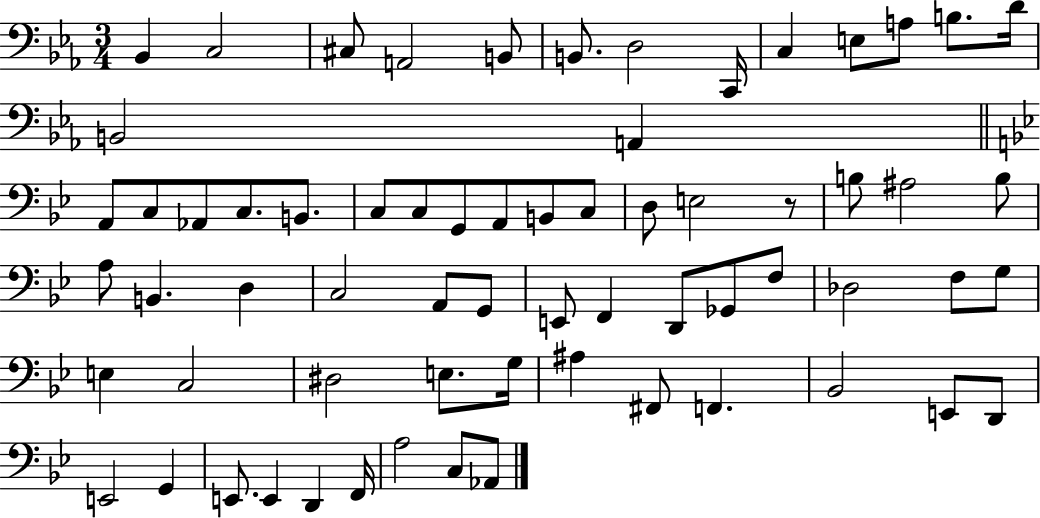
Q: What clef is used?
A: bass